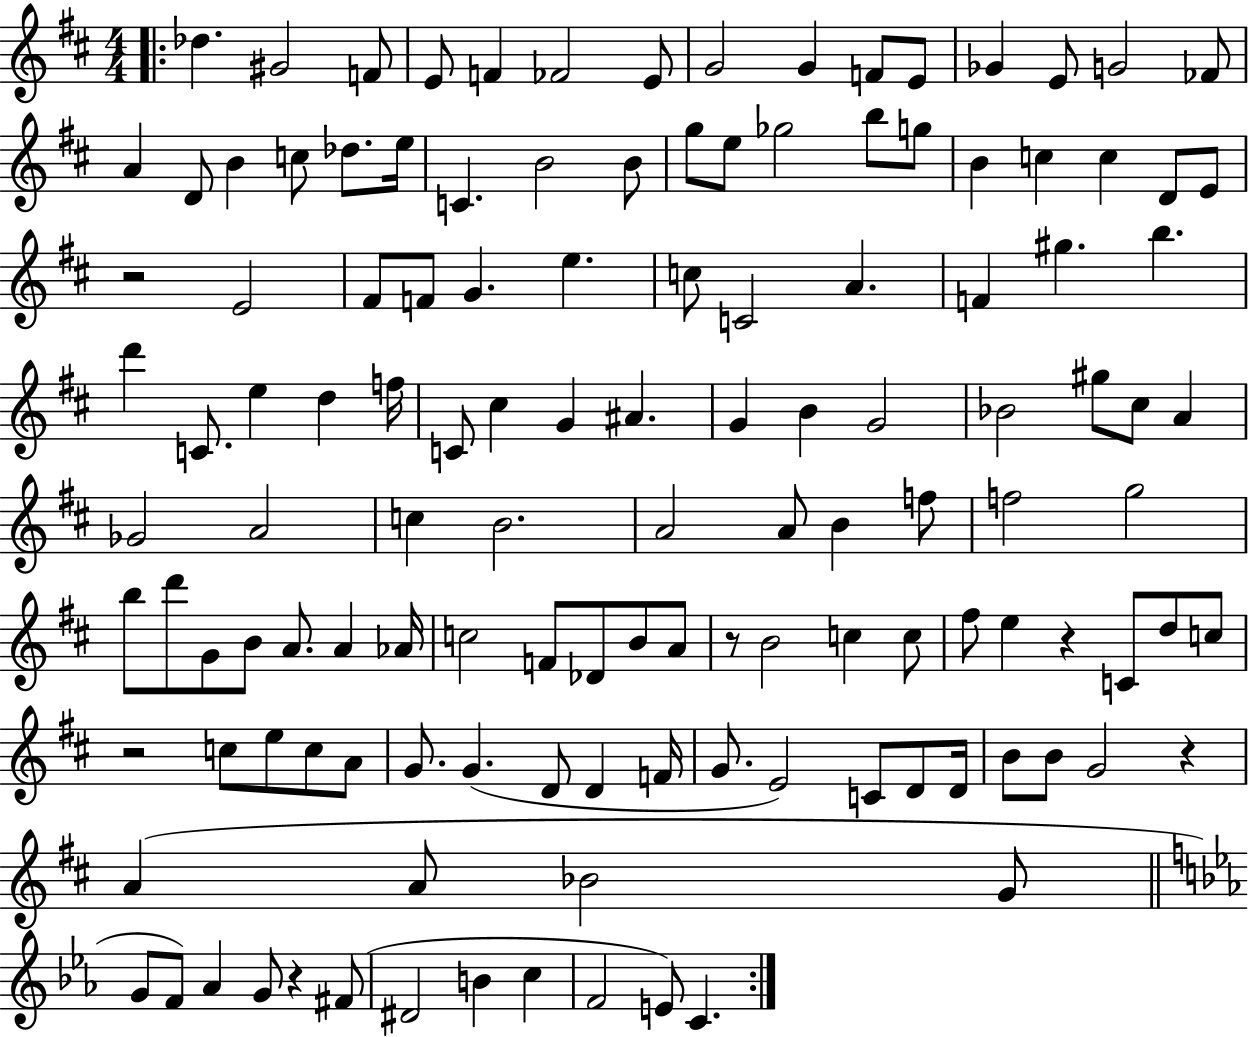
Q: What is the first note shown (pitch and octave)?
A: Db5